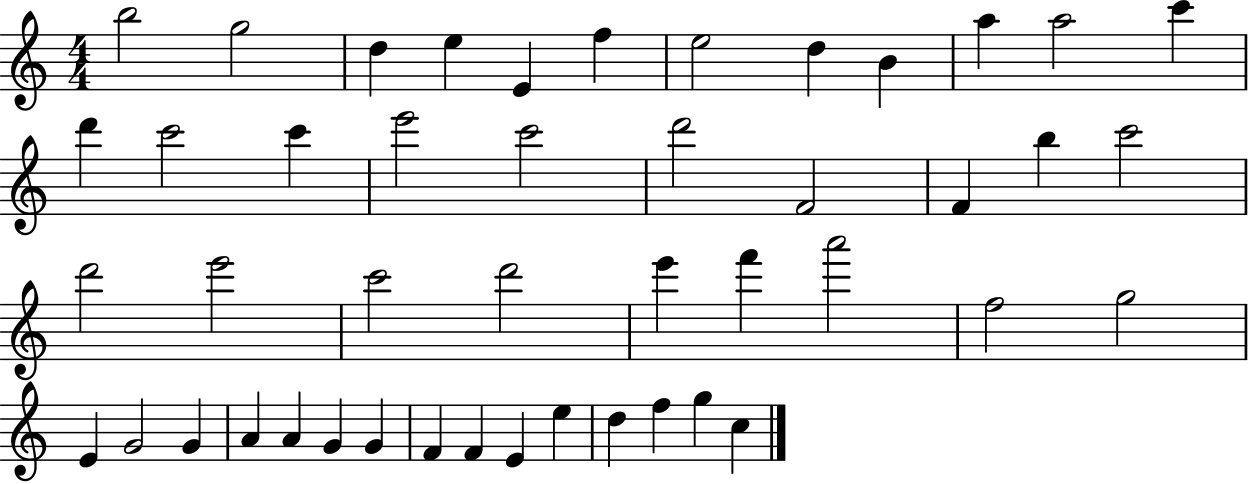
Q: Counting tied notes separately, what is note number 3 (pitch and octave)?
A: D5